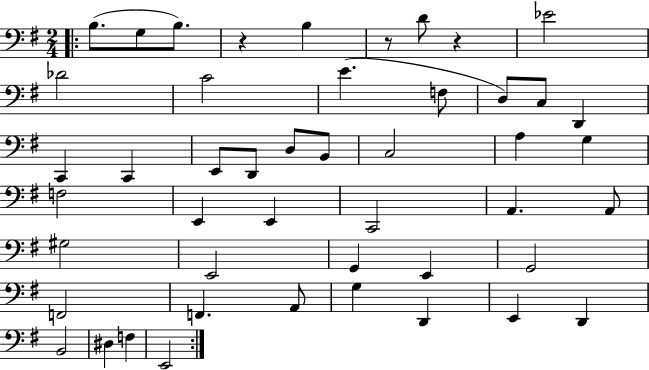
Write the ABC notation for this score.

X:1
T:
M:2/4
L:1/8
K:G clef=bass
|: (B,3/2 G, B,3/2) | z2 B,2 | z D z2 | _E4 |
_D4 | C4 | (E3 =F, | D,) C, D,,2 |
C,,2 C,,2 | E,, D,, D, B,, | C,4 | A,2 G,2 |
=F,4 | E,,2 E,,2 | C,,4 | A,,3 A,, |
^G,4 | E,,4 | G,,2 E,,2 | G,,4 |
=F,,4 | =F,,3 A,, | G,2 D,,2 | E,,2 D,,2 |
B,,4 | ^D,2 =F,2 | E,,4 :|